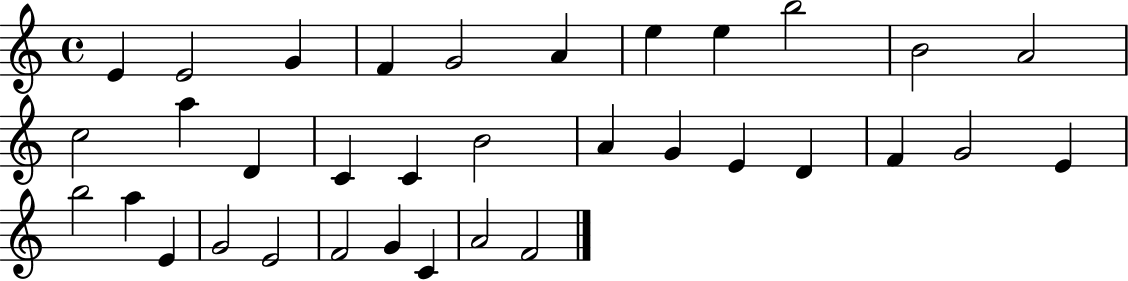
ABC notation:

X:1
T:
M:C
L:1/8
K:C
E2 E4 G2 | F2 G4 A2 | e2 e2 b4 | B4 A4 |
c4 a2 D2 | C2 C2 B4 | A2 G2 E2 D2 | F2 G4 E2 |
b4 a2 E2 | G4 E4 | F4 G2 C2 | A4 F4 |]